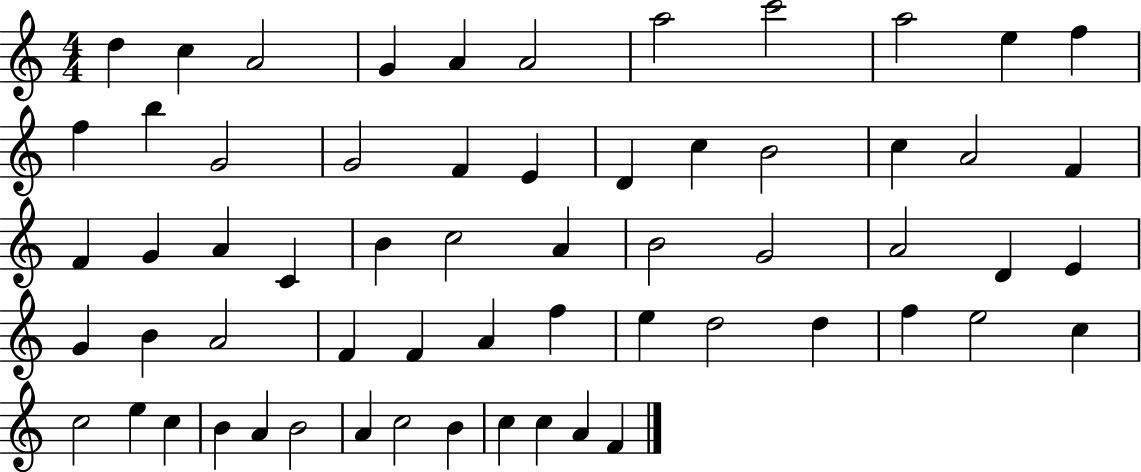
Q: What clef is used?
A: treble